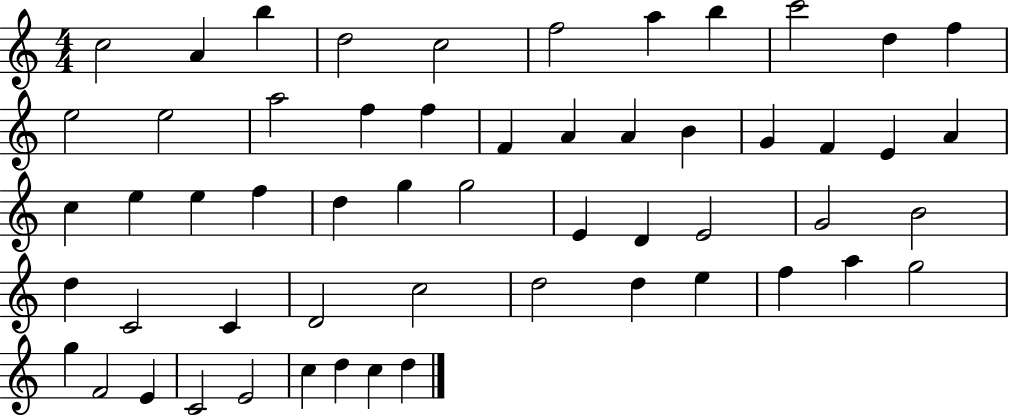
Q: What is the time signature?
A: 4/4